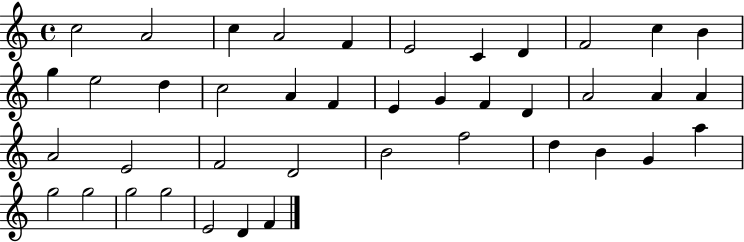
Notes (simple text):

C5/h A4/h C5/q A4/h F4/q E4/h C4/q D4/q F4/h C5/q B4/q G5/q E5/h D5/q C5/h A4/q F4/q E4/q G4/q F4/q D4/q A4/h A4/q A4/q A4/h E4/h F4/h D4/h B4/h F5/h D5/q B4/q G4/q A5/q G5/h G5/h G5/h G5/h E4/h D4/q F4/q